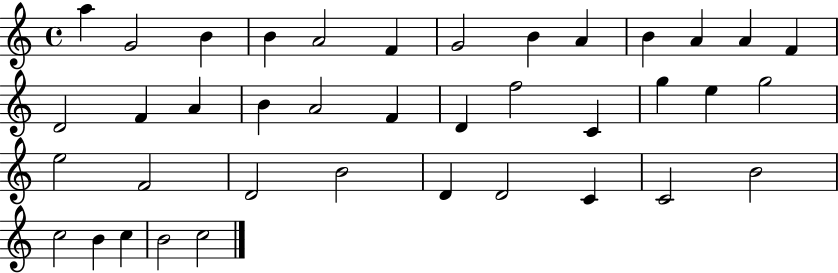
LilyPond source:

{
  \clef treble
  \time 4/4
  \defaultTimeSignature
  \key c \major
  a''4 g'2 b'4 | b'4 a'2 f'4 | g'2 b'4 a'4 | b'4 a'4 a'4 f'4 | \break d'2 f'4 a'4 | b'4 a'2 f'4 | d'4 f''2 c'4 | g''4 e''4 g''2 | \break e''2 f'2 | d'2 b'2 | d'4 d'2 c'4 | c'2 b'2 | \break c''2 b'4 c''4 | b'2 c''2 | \bar "|."
}